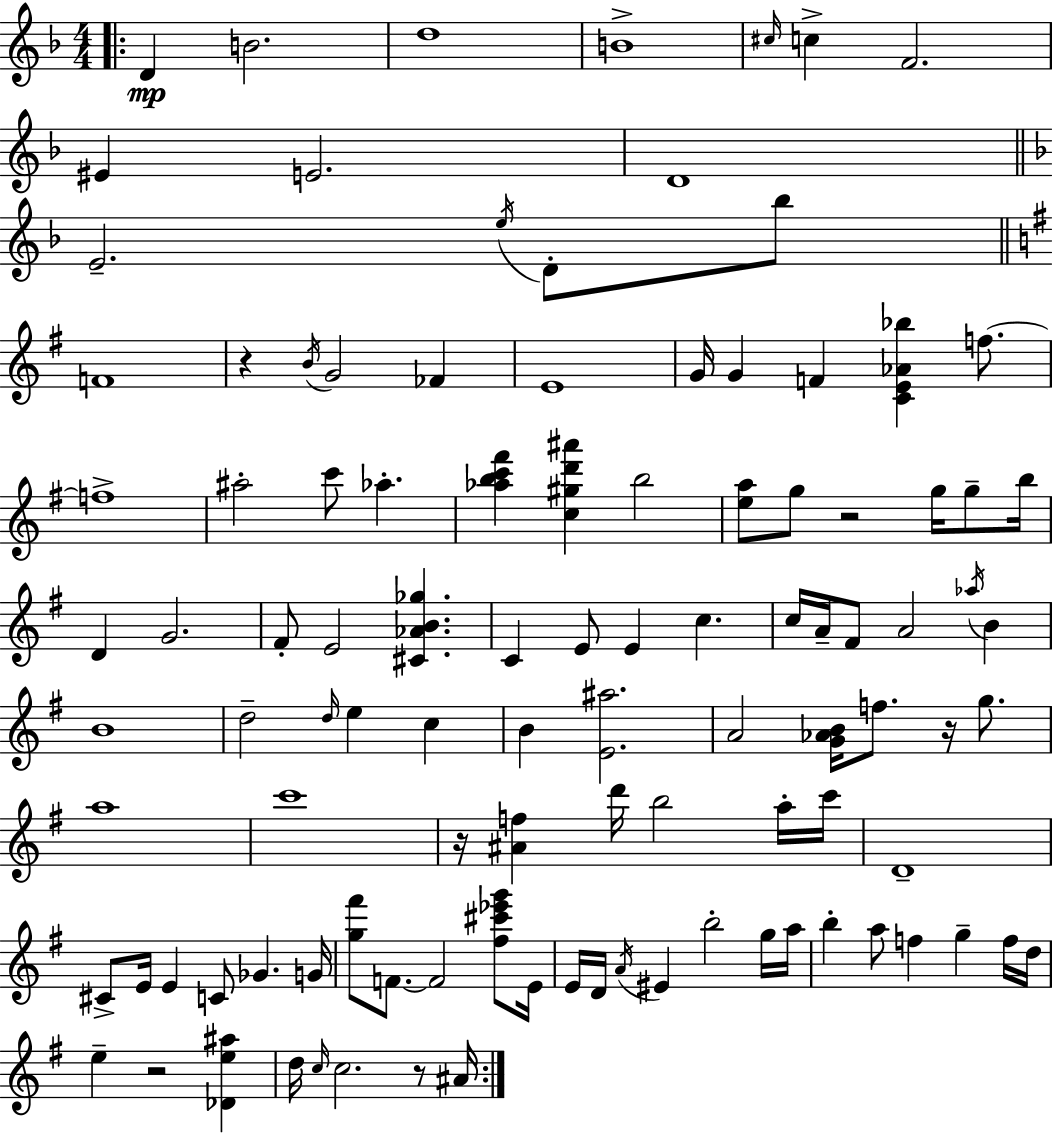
D4/q B4/h. D5/w B4/w {C#5/s} C5/q F4/h. E#4/q E4/h. D4/w E4/h. {E5/s} D4/e Bb5/e F4/w R/q {B4/s} G4/h Fb4/q E4/w G4/s G4/q F4/q [C4,E4,Ab4,Bb5]/q F5/e. F5/w A#5/h C6/e Ab5/q. [Ab5,B5,C6,F#6]/q [C5,G#5,D6,A#6]/q B5/h [E5,A5]/e G5/e R/h G5/s G5/e B5/s D4/q G4/h. F#4/e E4/h [C#4,Ab4,B4,Gb5]/q. C4/q E4/e E4/q C5/q. C5/s A4/s F#4/e A4/h {Ab5/s} B4/q B4/w D5/h {D5/s} E5/q C5/q B4/q [E4,A#5]/h. A4/h [G4,Ab4,B4]/s F5/e. R/s G5/e. A5/w C6/w R/s [A#4,F5]/q D6/s B5/h A5/s C6/s D4/w C#4/e E4/s E4/q C4/e Gb4/q. G4/s [G5,F#6]/e F4/e. F4/h [F#5,C#6,Eb6,G6]/e E4/s E4/s D4/s {A4/s} E#4/q B5/h G5/s A5/s B5/q A5/e F5/q G5/q F5/s D5/s E5/q R/h [Db4,E5,A#5]/q D5/s {C5/s} C5/h. R/e A#4/s